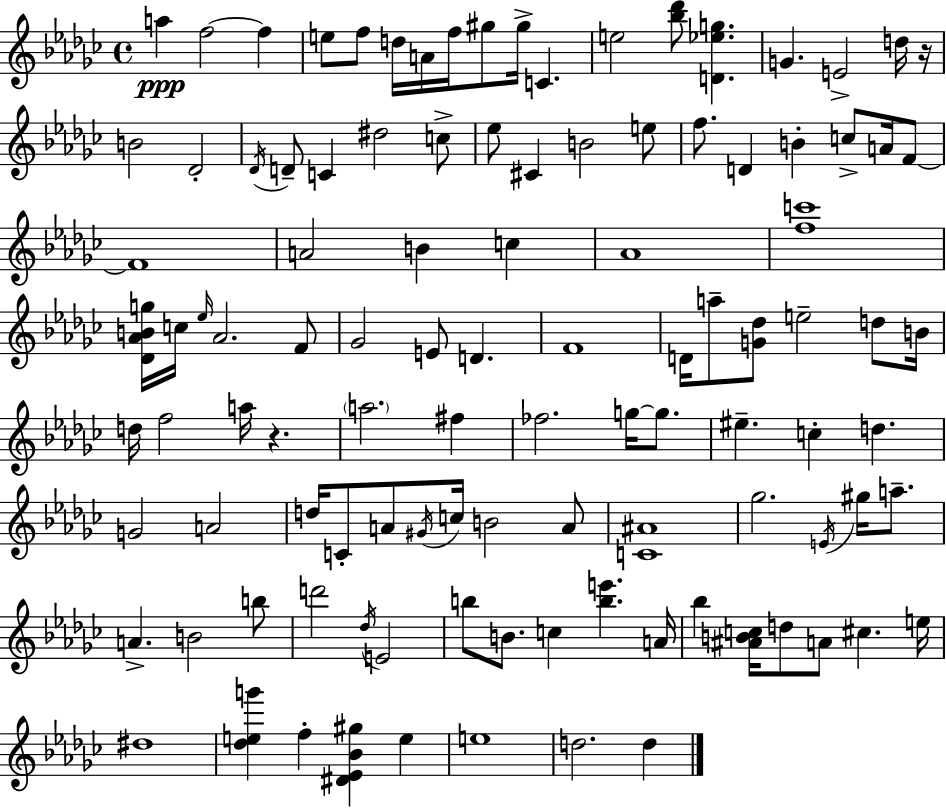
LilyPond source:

{
  \clef treble
  \time 4/4
  \defaultTimeSignature
  \key ees \minor
  a''4\ppp f''2~ f''4 | e''8 f''8 d''16 a'16 f''16 gis''8 gis''16-> c'4. | e''2 <bes'' des'''>8 <d' ees'' g''>4. | g'4. e'2-> d''16 r16 | \break b'2 des'2-. | \acciaccatura { des'16 } d'8-- c'4 dis''2 c''8-> | ees''8 cis'4 b'2 e''8 | f''8. d'4 b'4-. c''8-> a'16 f'8~ | \break f'1 | a'2 b'4 c''4 | aes'1 | <f'' c'''>1 | \break <des' aes' b' g''>16 c''16 \grace { ees''16 } aes'2. f'8 | ges'2 e'8 d'4. | f'1 | d'16 a''8-- <g' des''>8 e''2-- d''8 b'16 | \break d''16 f''2 a''16 r4. | \parenthesize a''2. fis''4 | fes''2. g''16~ g''8. | eis''4.-- c''4-. d''4. | \break g'2 a'2 | d''16 c'8-. a'8 \acciaccatura { gis'16 } c''16 b'2 a'8 | <c' ais'>1 | ges''2. \acciaccatura { e'16 } gis''16 a''8.-- | \break a'4.-> b'2 b''8 | d'''2 \acciaccatura { des''16 } e'2 | b''8 b'8. c''4 <b'' e'''>4. a'16 | bes''4 <ais' b' c''>16 d''8 a'8 cis''4. e''16 | \break dis''1 | <des'' e'' g'''>4 f''4-. <dis' ees' bes' gis''>4 e''4 | e''1 | d''2. d''4 | \break \bar "|."
}